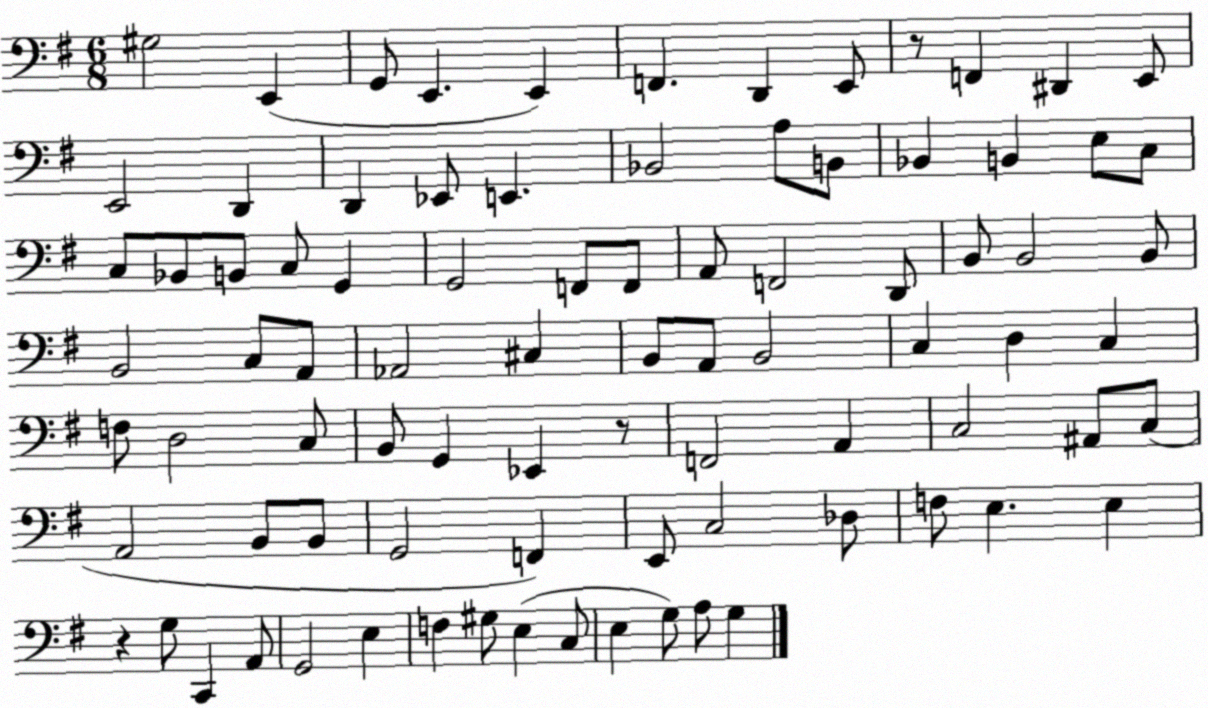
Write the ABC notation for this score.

X:1
T:
M:6/8
L:1/8
K:G clef=bass
^G,4 (E,,2 | G,, E,,3 E,,2) | =F,,3 D,,2 E,, | z =F,,2 ^D,,2 E,, |
E,,4 D,,2 | D,,2 _E,, =E,,3 | _B,,4 A, =B,, | _B,,2 =B,,2 E, C, |
C, _B,, =B,, C, G,,2 | G,,4 =F,, =F,, | A,, =F,,4 D,, | B,, B,,4 B,, |
B,,4 C, A,, | _A,,4 ^C,2 | B,, A,, B,,4 | C,2 D,2 C,2 |
=F, D,4 C, | B,, G,,2 _E,,2 z | =F,,4 A,,2 | C,4 ^A,, (C, |
A,,4 B,, B,, | G,,4 =F,,2) | E,, C,4 _D, | =F, E,3 E,2 |
z2 G, C,,2 A,, | G,,4 E,2 | =F,2 ^G, (E,2 C, | E,2 G,) A, G,2 |]